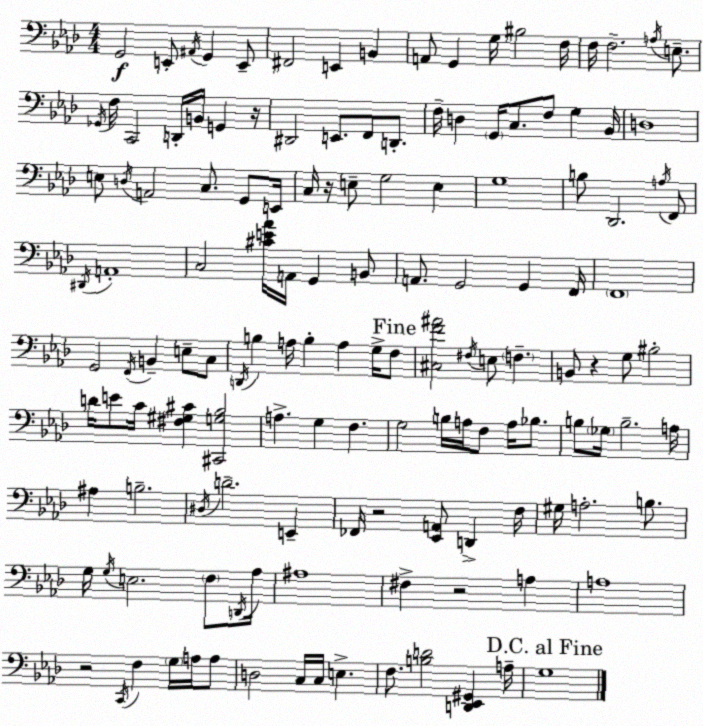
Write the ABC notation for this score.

X:1
T:
M:4/4
L:1/8
K:Fm clef=bass
!f!G,,4 .=E,, {/^A,,/2} G,,2 !tenuto!=E,, | ^F,,4 =E,,2 =B,,2 | =A,, G,,2 G,/2 ^B,4 F,/2 | F,/2 !tenuto!F,6 {/=A,/2} !tenuto!=E,3/2 |
{/_G,,/2} F,/2 C,,4 .=D,,/2 =B,,/2 =G,,2 z/2 | ^D,,4 =E,,3/2 F,, .=D,,3/2 | !tenuto!F,/2 =D,2 G,,/2 C,3/2 F, G,2 B,,/2 | =D,8 |
=E, {/=D,/2} =A,,4 C,3/2 G,, =E,,/2 | C,/2 z/2 !tenuto!=E, G,4 =E,2 | G,8 | =B, D,,6 {/=A,/2} F,, |
{/^D,,/2} .=A,,8 | C,4 [^C=EA]/2 =A,,/2 G,,2 =B,, | =A,,3/2 G,,4 G,,2 F,,/2 | F,,8 |
G,,4 {/F,,/2} !tenuto!=B,,2 !tenuto!=E, C, | {/=D,,/2} =B,2 =A,/2 .=B,2 =A,2 !accent!G,/2 F, "^Fine"| [^C,F^A]4 {/^F,/2} =E, !tenuto!=F,3 | =B,, z2 G, .^B,4 |
=D/2 =E C/2 [^F,^G,^C]2 [^C,,=G,B,]4 | !accent!=A,3 G,2 F,3 | G,4 =B,/2 =A,/2 F, =A,/2 _B,3/2 | =B, _G,/2 !tenuto!=B,6 =A,/2 |
^A,2 !tenuto!=B,6 | {/^D,/2} !tenuto!=D6 !tenuto!=E,,2 | _F,,/2 z4 [E,,=A,,] !accent!=D,,2 =F,/2 | ^G,/2 .=A,6 =B,3/2 |
G,/2 {/G,/2} =E,6 F, {/=D,,/2} A,/2 | ^A,8 | !accent!^F,2 z4 =A,2 | =A,8 |
z4 {/C,,/2} F,2 G,/2 =A,/2 =A, | =D,4 C,/2 C,/2 !accent!=E,3 | F,3/2 [=B,=D]4 [=D,,E,,^G,,]2 !tenuto!=A,/2 | G,8 "^D.C. al Fine"|]